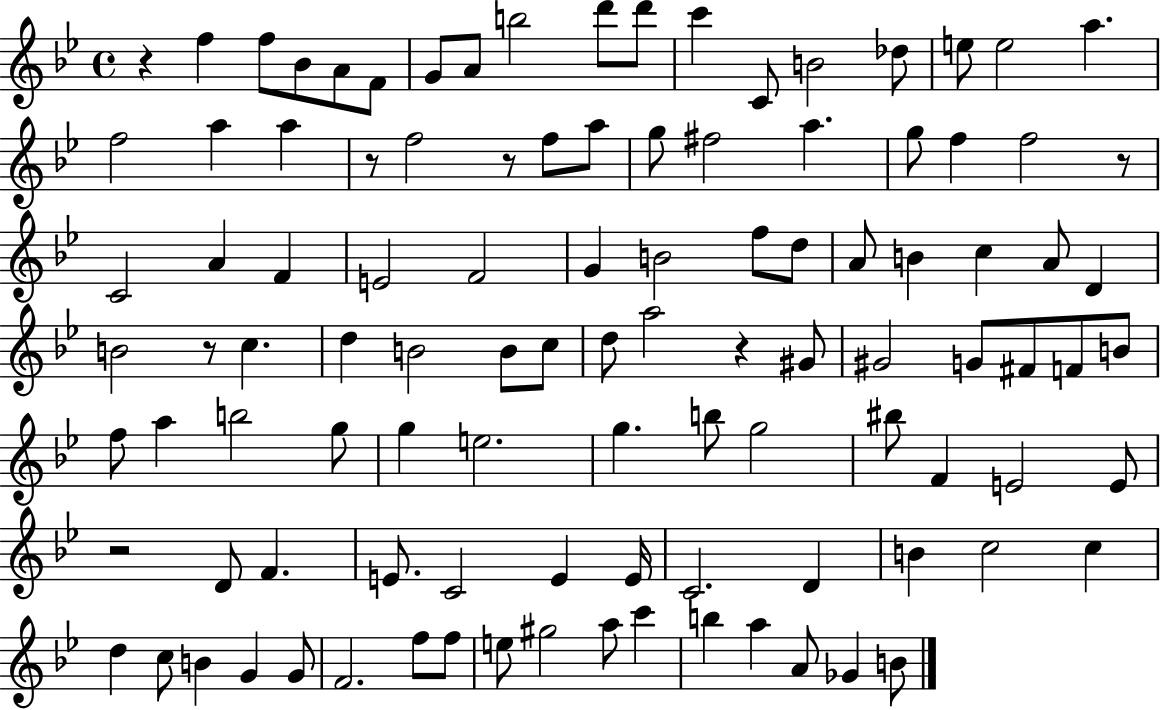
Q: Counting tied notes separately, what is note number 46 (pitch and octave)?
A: D5